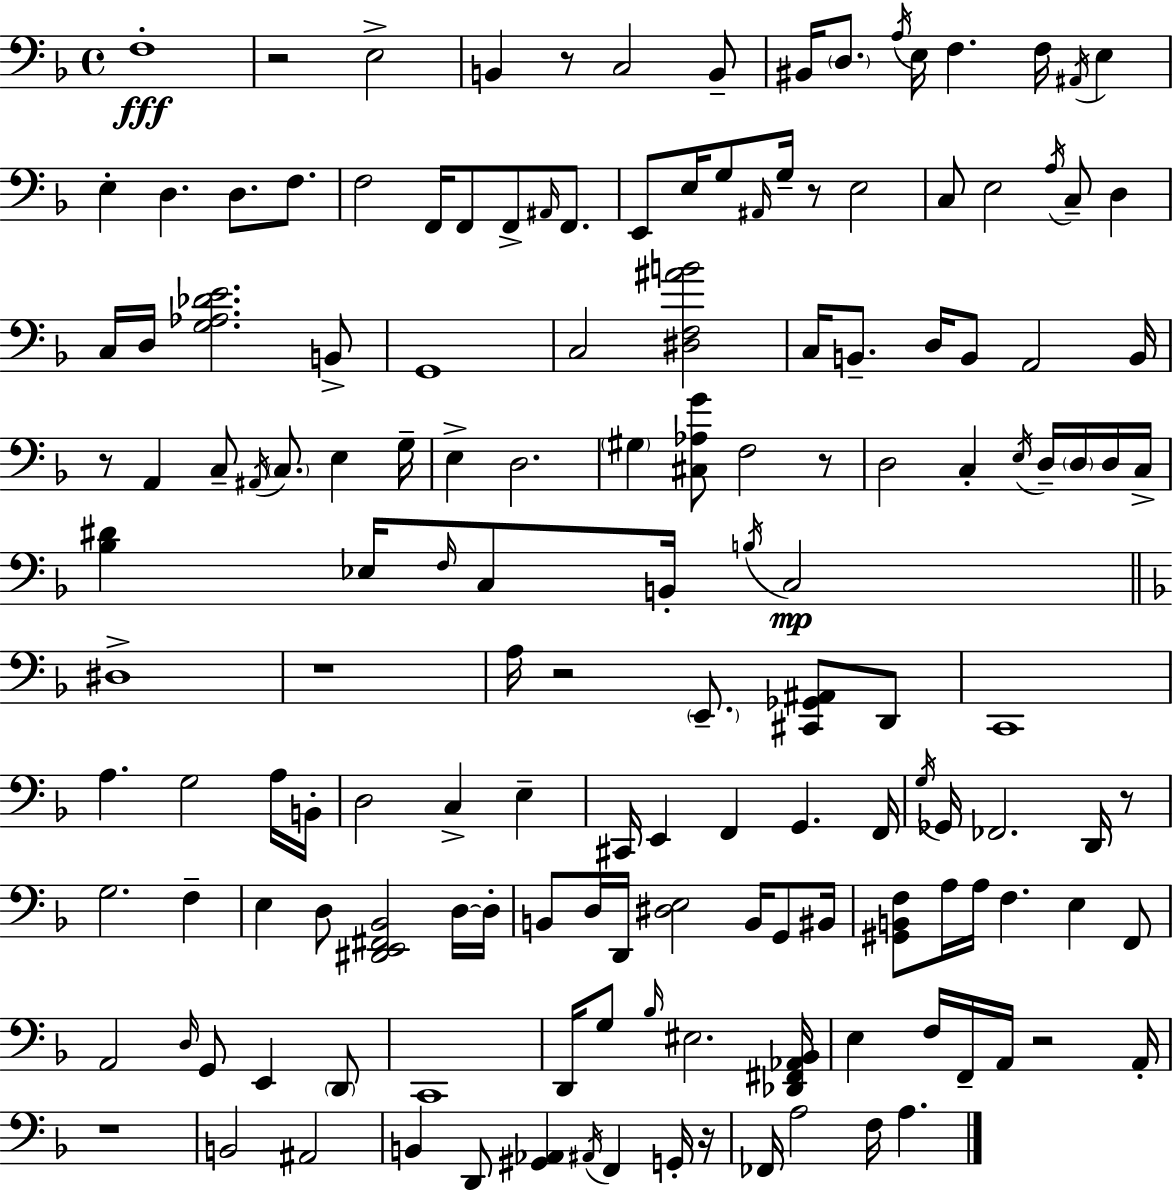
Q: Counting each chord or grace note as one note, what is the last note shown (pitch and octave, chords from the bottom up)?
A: A3